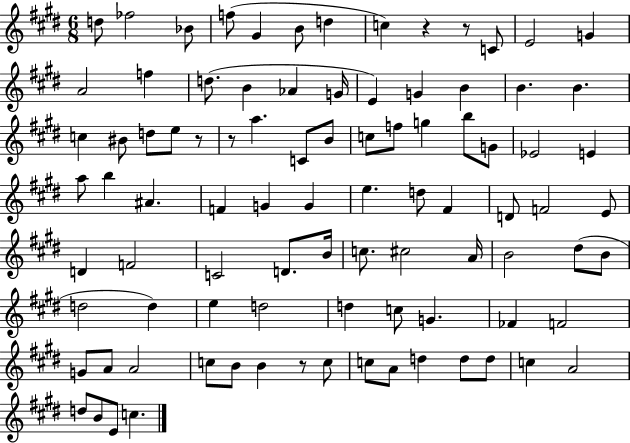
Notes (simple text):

D5/e Fb5/h Bb4/e F5/e G#4/q B4/e D5/q C5/q R/q R/e C4/e E4/h G4/q A4/h F5/q D5/e. B4/q Ab4/q G4/s E4/q G4/q B4/q B4/q. B4/q. C5/q B#4/e D5/e E5/e R/e R/e A5/q. C4/e B4/e C5/e F5/e G5/q B5/e G4/e Eb4/h E4/q A5/e B5/q A#4/q. F4/q G4/q G4/q E5/q. D5/e F#4/q D4/e F4/h E4/e D4/q F4/h C4/h D4/e. B4/s C5/e. C#5/h A4/s B4/h D#5/e B4/e D5/h D5/q E5/q D5/h D5/q C5/e G4/q. Fb4/q F4/h G4/e A4/e A4/h C5/e B4/e B4/q R/e C5/e C5/e A4/e D5/q D5/e D5/e C5/q A4/h D5/e B4/e E4/e C5/q.